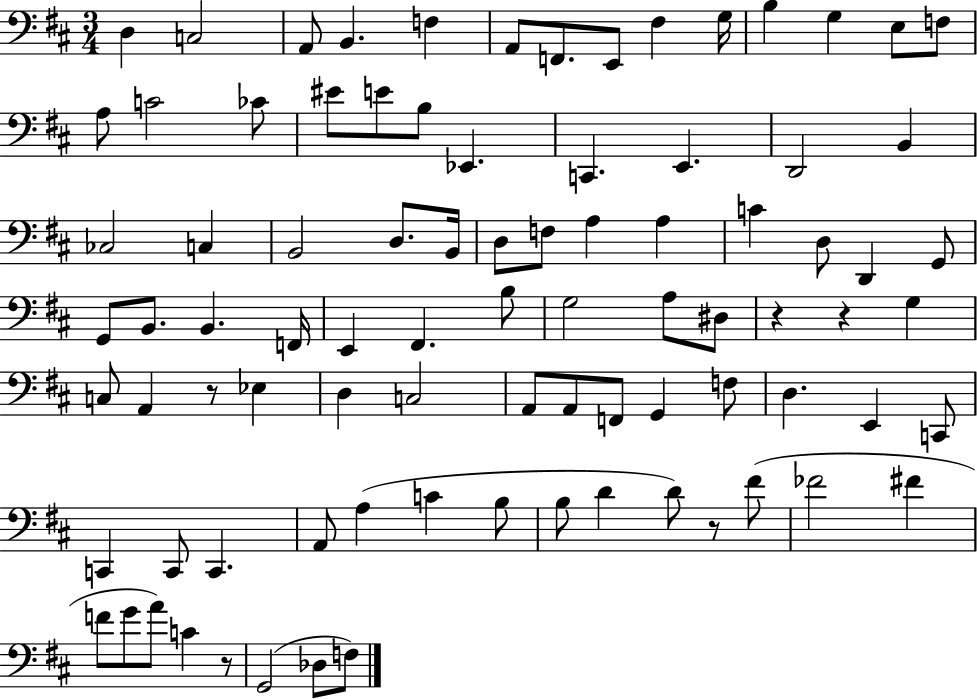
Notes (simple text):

D3/q C3/h A2/e B2/q. F3/q A2/e F2/e. E2/e F#3/q G3/s B3/q G3/q E3/e F3/e A3/e C4/h Cb4/e E#4/e E4/e B3/e Eb2/q. C2/q. E2/q. D2/h B2/q Cb3/h C3/q B2/h D3/e. B2/s D3/e F3/e A3/q A3/q C4/q D3/e D2/q G2/e G2/e B2/e. B2/q. F2/s E2/q F#2/q. B3/e G3/h A3/e D#3/e R/q R/q G3/q C3/e A2/q R/e Eb3/q D3/q C3/h A2/e A2/e F2/e G2/q F3/e D3/q. E2/q C2/e C2/q C2/e C2/q. A2/e A3/q C4/q B3/e B3/e D4/q D4/e R/e F#4/e Fb4/h F#4/q F4/e G4/e A4/e C4/q R/e G2/h Db3/e F3/e